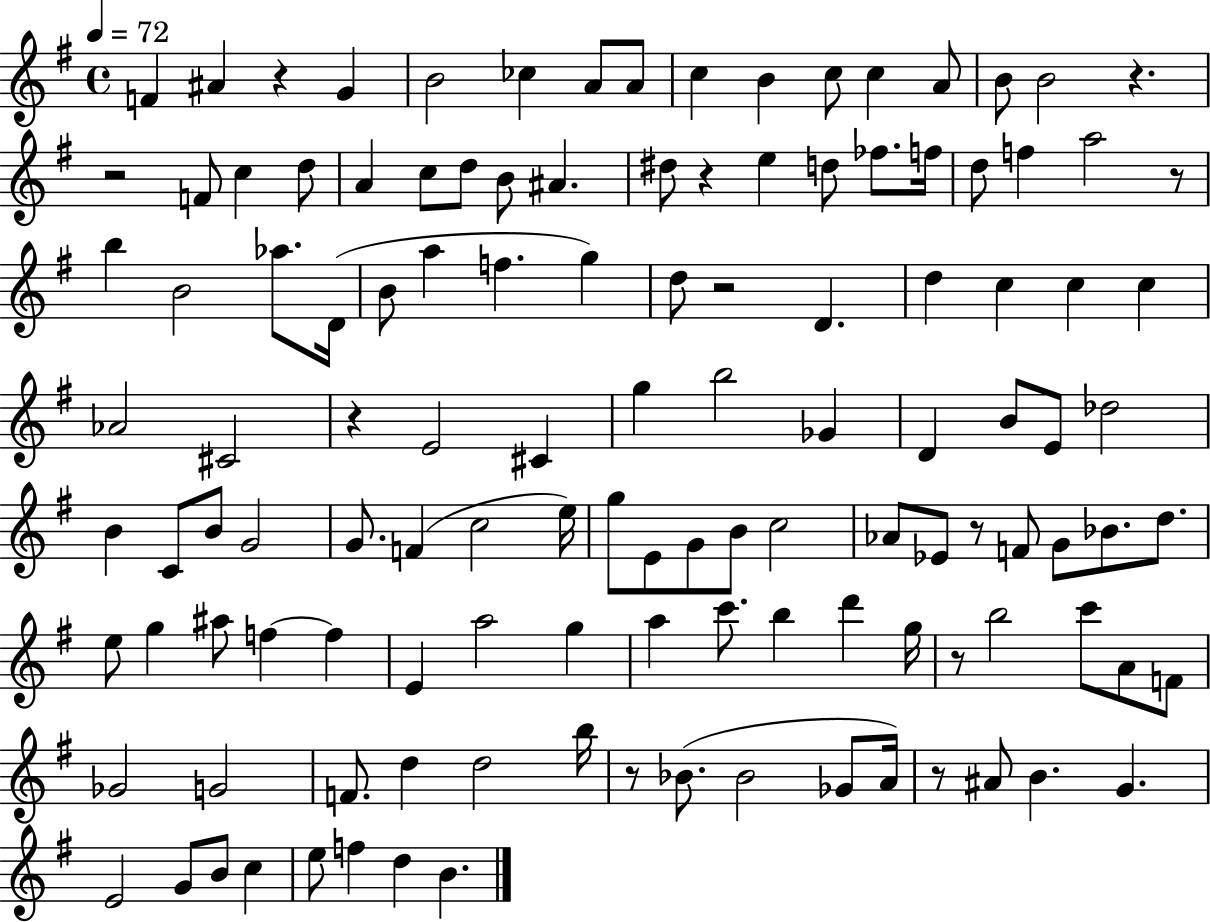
F4/q A#4/q R/q G4/q B4/h Cb5/q A4/e A4/e C5/q B4/q C5/e C5/q A4/e B4/e B4/h R/q. R/h F4/e C5/q D5/e A4/q C5/e D5/e B4/e A#4/q. D#5/e R/q E5/q D5/e Fb5/e. F5/s D5/e F5/q A5/h R/e B5/q B4/h Ab5/e. D4/s B4/e A5/q F5/q. G5/q D5/e R/h D4/q. D5/q C5/q C5/q C5/q Ab4/h C#4/h R/q E4/h C#4/q G5/q B5/h Gb4/q D4/q B4/e E4/e Db5/h B4/q C4/e B4/e G4/h G4/e. F4/q C5/h E5/s G5/e E4/e G4/e B4/e C5/h Ab4/e Eb4/e R/e F4/e G4/e Bb4/e. D5/e. E5/e G5/q A#5/e F5/q F5/q E4/q A5/h G5/q A5/q C6/e. B5/q D6/q G5/s R/e B5/h C6/e A4/e F4/e Gb4/h G4/h F4/e. D5/q D5/h B5/s R/e Bb4/e. Bb4/h Gb4/e A4/s R/e A#4/e B4/q. G4/q. E4/h G4/e B4/e C5/q E5/e F5/q D5/q B4/q.